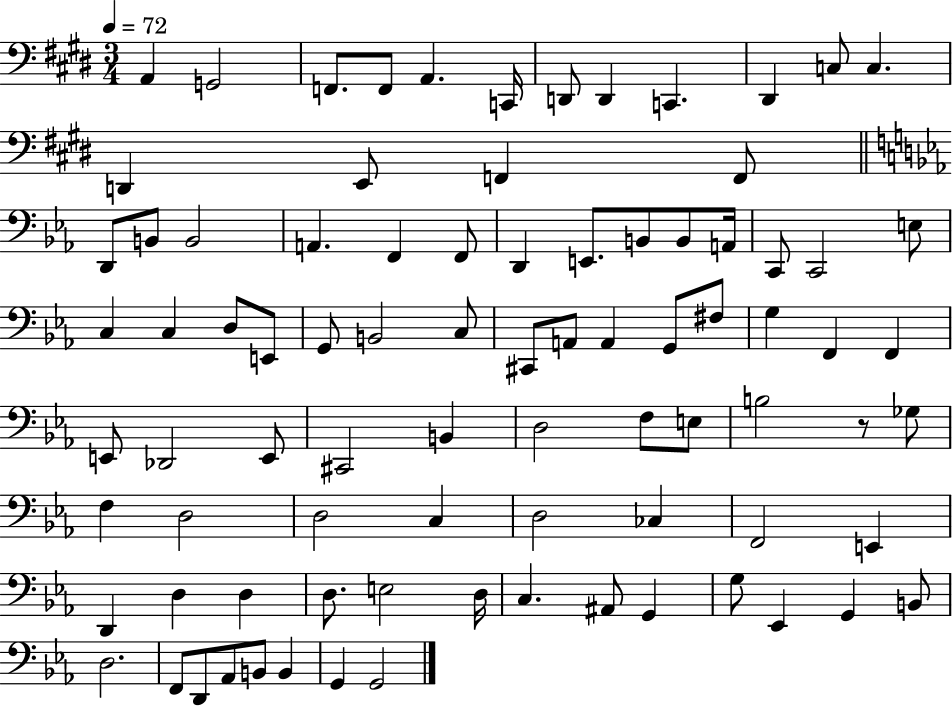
A2/q G2/h F2/e. F2/e A2/q. C2/s D2/e D2/q C2/q. D#2/q C3/e C3/q. D2/q E2/e F2/q F2/e D2/e B2/e B2/h A2/q. F2/q F2/e D2/q E2/e. B2/e B2/e A2/s C2/e C2/h E3/e C3/q C3/q D3/e E2/e G2/e B2/h C3/e C#2/e A2/e A2/q G2/e F#3/e G3/q F2/q F2/q E2/e Db2/h E2/e C#2/h B2/q D3/h F3/e E3/e B3/h R/e Gb3/e F3/q D3/h D3/h C3/q D3/h Cb3/q F2/h E2/q D2/q D3/q D3/q D3/e. E3/h D3/s C3/q. A#2/e G2/q G3/e Eb2/q G2/q B2/e D3/h. F2/e D2/e Ab2/e B2/e B2/q G2/q G2/h